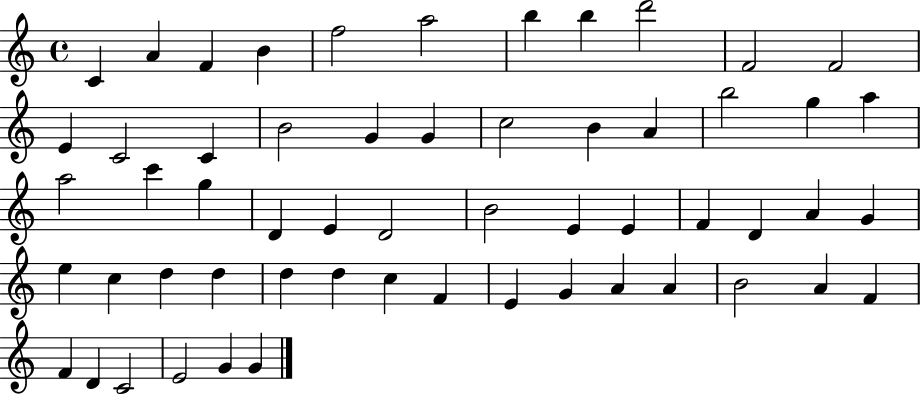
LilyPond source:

{
  \clef treble
  \time 4/4
  \defaultTimeSignature
  \key c \major
  c'4 a'4 f'4 b'4 | f''2 a''2 | b''4 b''4 d'''2 | f'2 f'2 | \break e'4 c'2 c'4 | b'2 g'4 g'4 | c''2 b'4 a'4 | b''2 g''4 a''4 | \break a''2 c'''4 g''4 | d'4 e'4 d'2 | b'2 e'4 e'4 | f'4 d'4 a'4 g'4 | \break e''4 c''4 d''4 d''4 | d''4 d''4 c''4 f'4 | e'4 g'4 a'4 a'4 | b'2 a'4 f'4 | \break f'4 d'4 c'2 | e'2 g'4 g'4 | \bar "|."
}